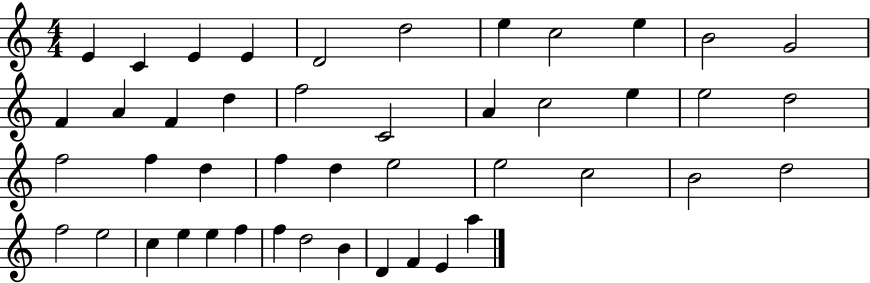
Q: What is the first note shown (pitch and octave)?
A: E4